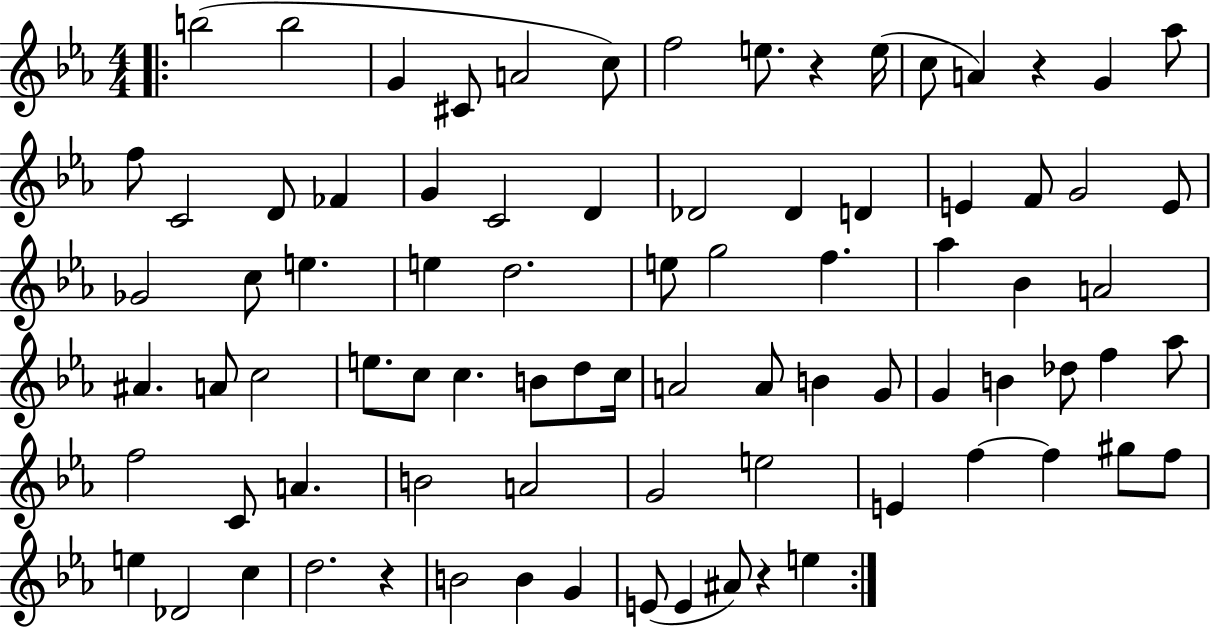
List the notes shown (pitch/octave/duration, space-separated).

B5/h B5/h G4/q C#4/e A4/h C5/e F5/h E5/e. R/q E5/s C5/e A4/q R/q G4/q Ab5/e F5/e C4/h D4/e Fb4/q G4/q C4/h D4/q Db4/h Db4/q D4/q E4/q F4/e G4/h E4/e Gb4/h C5/e E5/q. E5/q D5/h. E5/e G5/h F5/q. Ab5/q Bb4/q A4/h A#4/q. A4/e C5/h E5/e. C5/e C5/q. B4/e D5/e C5/s A4/h A4/e B4/q G4/e G4/q B4/q Db5/e F5/q Ab5/e F5/h C4/e A4/q. B4/h A4/h G4/h E5/h E4/q F5/q F5/q G#5/e F5/e E5/q Db4/h C5/q D5/h. R/q B4/h B4/q G4/q E4/e E4/q A#4/e R/q E5/q